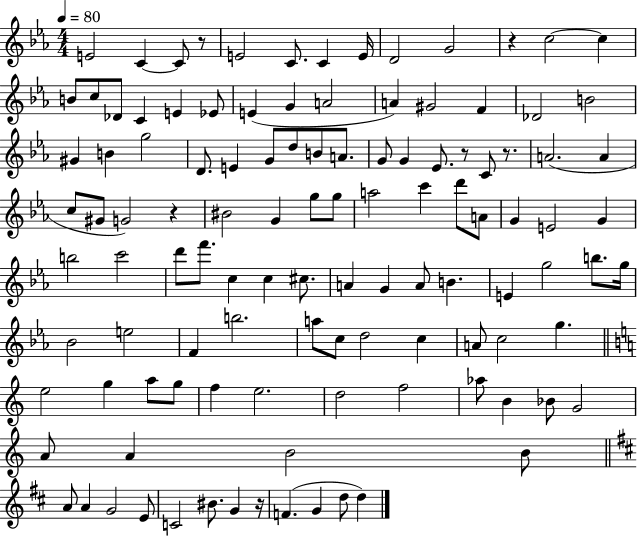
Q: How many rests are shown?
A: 6